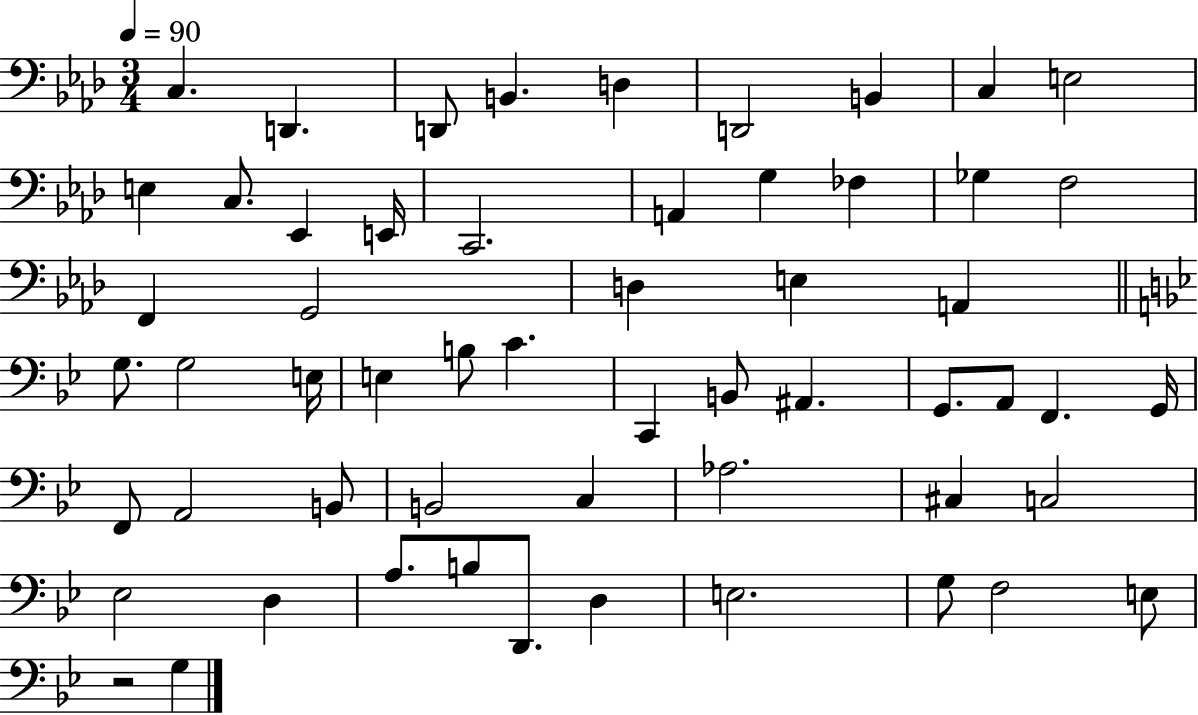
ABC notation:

X:1
T:
M:3/4
L:1/8
Q:1/4=90
K:Ab clef=bass
C,3 =D,,3 | =D,, =B,,3 =D,2 | =D,,4 =B,,2 | C,2 =E,4 |
=E,2 C,3/2 _E,,2 =E,,/2 | C,,6 | =A,,2 G,2 _F,2 | _G,2 F,4 |
F,,2 G,,4 | =D,2 =E,2 =A,,2 ||
K:Gm clef=bass
G,3/2 G,4 =E,/2 | =E,2 =B, C3 | C,,2 =B,, ^A,,3 | G,,3/2 A,, F,,3 G,,/2 |
F,, A,,4 =B,, | =B,,4 C,2 | _A,6 | ^C,2 =C,4 |
E,4 D,2 | A,3/2 =B, D,,3/2 D,2 | =E,6 | G, F,4 =E, |
z4 G,2 |]